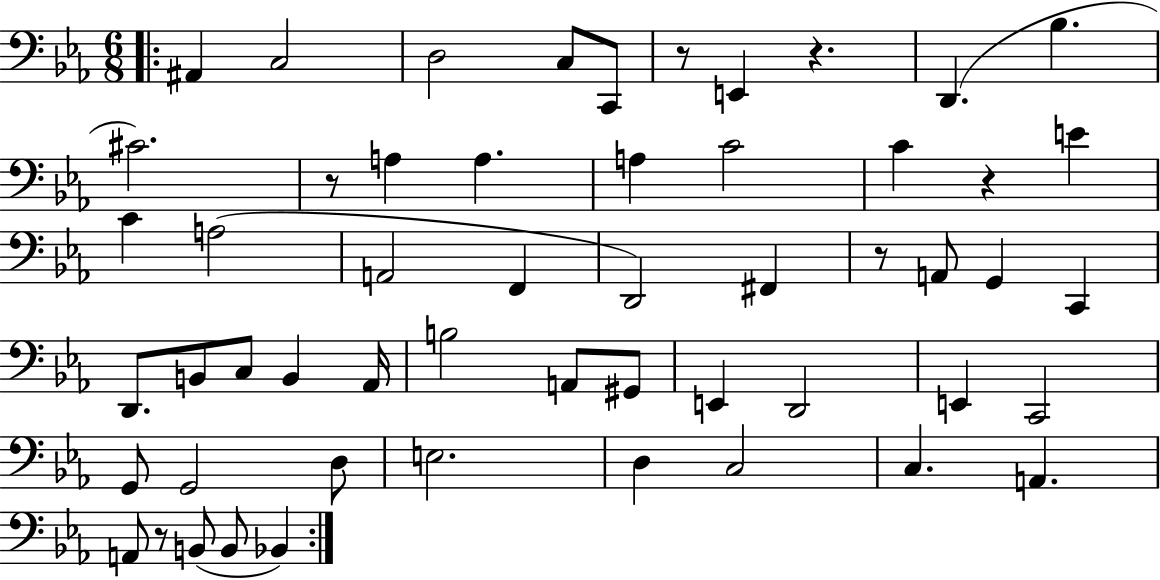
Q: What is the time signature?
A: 6/8